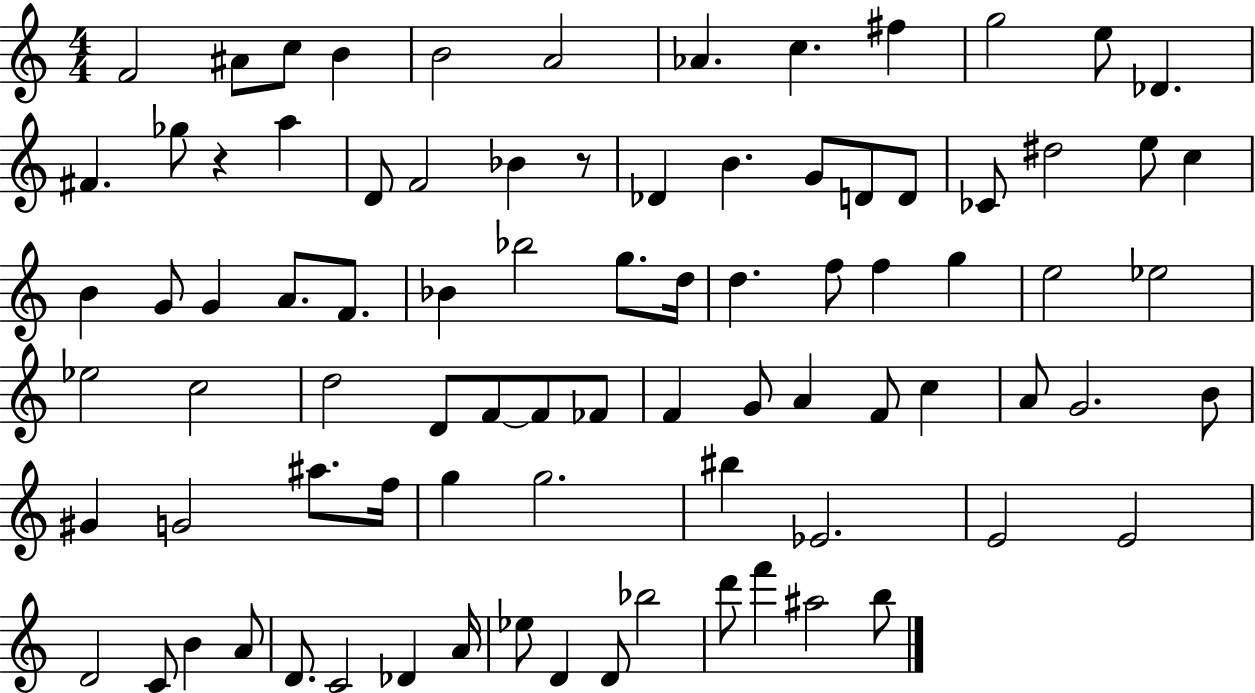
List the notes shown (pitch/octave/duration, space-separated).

F4/h A#4/e C5/e B4/q B4/h A4/h Ab4/q. C5/q. F#5/q G5/h E5/e Db4/q. F#4/q. Gb5/e R/q A5/q D4/e F4/h Bb4/q R/e Db4/q B4/q. G4/e D4/e D4/e Cb4/e D#5/h E5/e C5/q B4/q G4/e G4/q A4/e. F4/e. Bb4/q Bb5/h G5/e. D5/s D5/q. F5/e F5/q G5/q E5/h Eb5/h Eb5/h C5/h D5/h D4/e F4/e F4/e Fb4/e F4/q G4/e A4/q F4/e C5/q A4/e G4/h. B4/e G#4/q G4/h A#5/e. F5/s G5/q G5/h. B#5/q Eb4/h. E4/h E4/h D4/h C4/e B4/q A4/e D4/e. C4/h Db4/q A4/s Eb5/e D4/q D4/e Bb5/h D6/e F6/q A#5/h B5/e